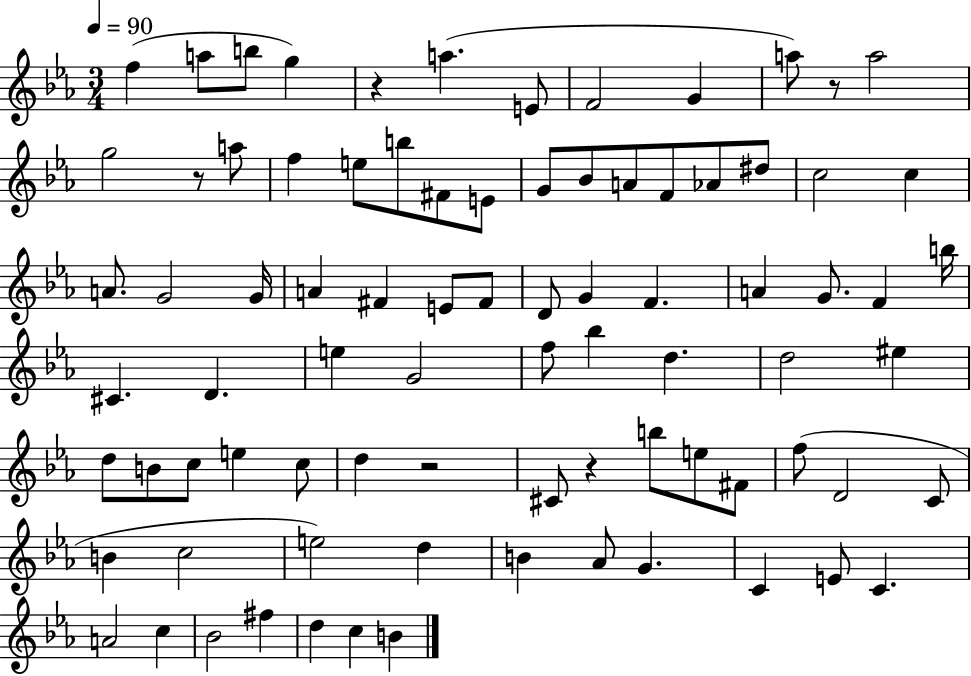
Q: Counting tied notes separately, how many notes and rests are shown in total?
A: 83